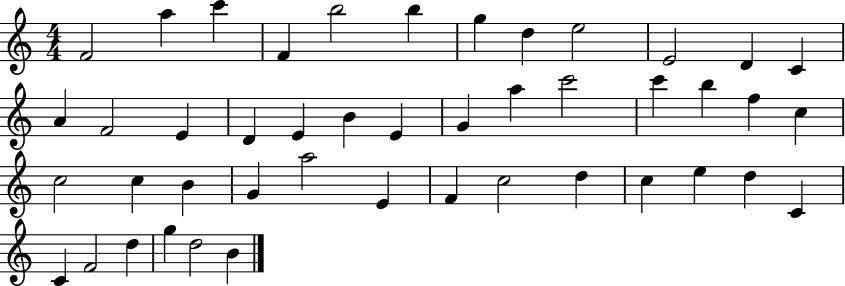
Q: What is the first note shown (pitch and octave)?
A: F4